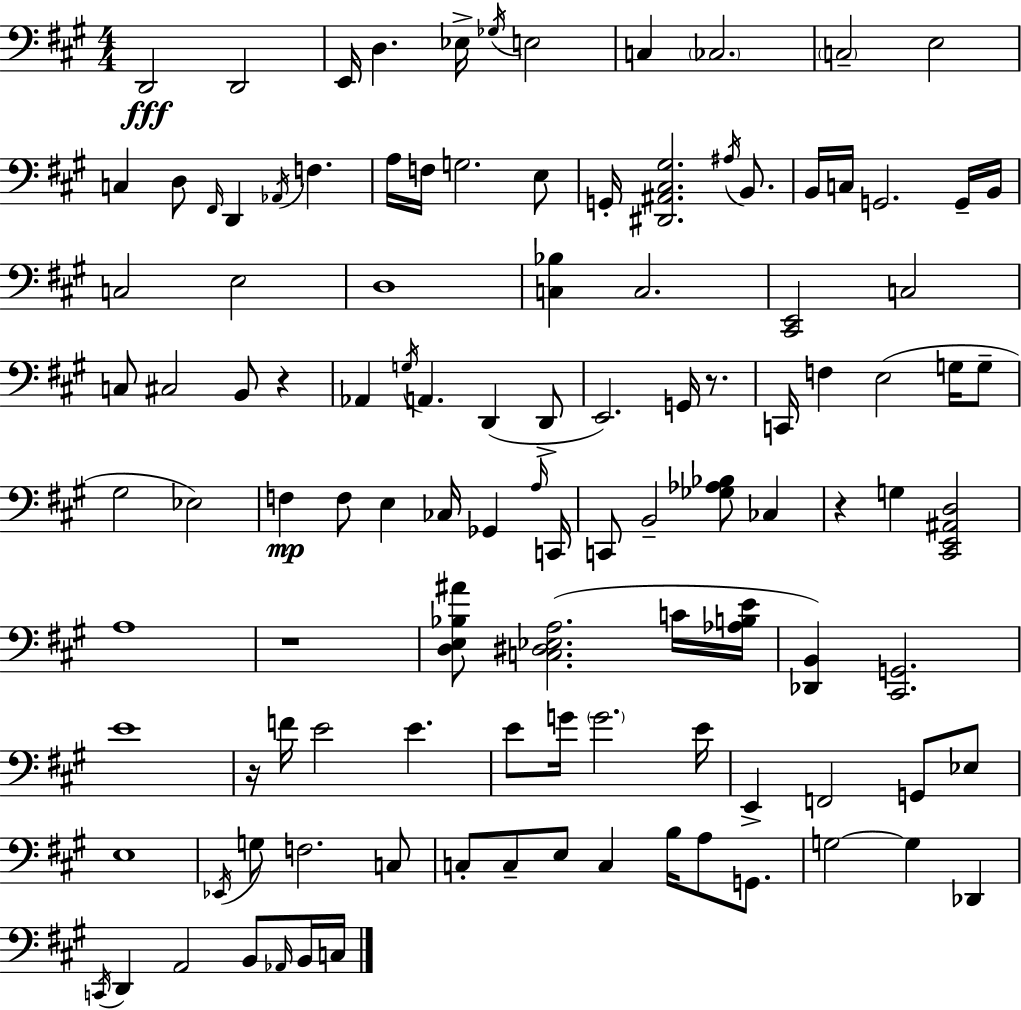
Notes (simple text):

D2/h D2/h E2/s D3/q. Eb3/s {Gb3/s} E3/h C3/q Cb3/h. C3/h E3/h C3/q D3/e {F#2/s} D2/q {Ab2/s} F3/q. A3/s F3/s G3/h. E3/e G2/s [D#2,A#2,C#3,G#3]/h. {A#3/s} B2/e. B2/s C3/s G2/h. G2/s B2/s C3/h E3/h D3/w [C3,Bb3]/q C3/h. [C#2,E2]/h C3/h C3/e C#3/h B2/e R/q Ab2/q {G3/s} A2/q. D2/q D2/e E2/h. G2/s R/e. C2/s F3/q E3/h G3/s G3/e G#3/h Eb3/h F3/q F3/e E3/q Cb3/s Gb2/q {A3/s} C2/s C2/e B2/h [Gb3,Ab3,Bb3]/e Cb3/q R/q G3/q [C#2,E2,A#2,D3]/h A3/w R/w [D3,E3,Bb3,A#4]/e [C3,D#3,Eb3,A3]/h. C4/s [Ab3,B3,E4]/s [Db2,B2]/q [C#2,G2]/h. E4/w R/s F4/s E4/h E4/q. E4/e G4/s G4/h. E4/s E2/q F2/h G2/e Eb3/e E3/w {Eb2/s} G3/e F3/h. C3/e C3/e C3/e E3/e C3/q B3/s A3/e G2/e. G3/h G3/q Db2/q {C2/s} D2/q A2/h B2/e {Ab2/s} B2/s C3/s